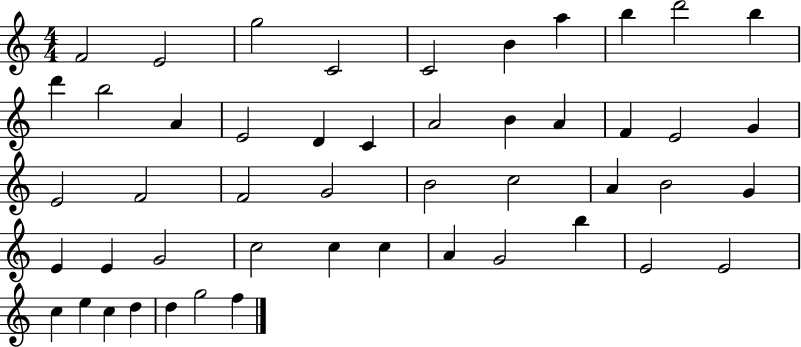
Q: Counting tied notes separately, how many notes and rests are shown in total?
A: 49